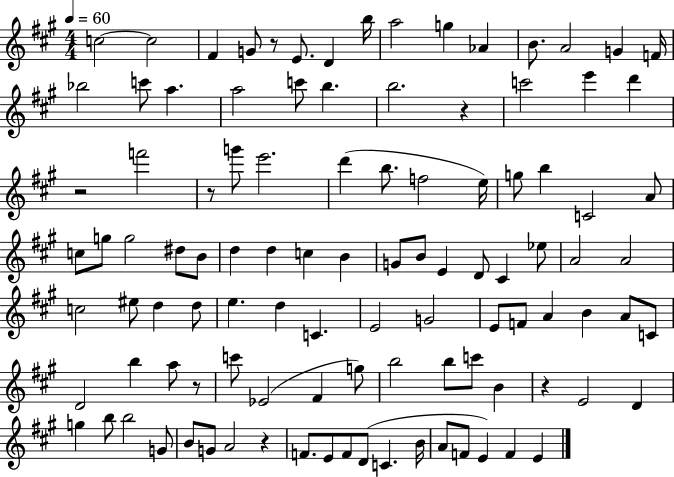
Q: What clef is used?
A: treble